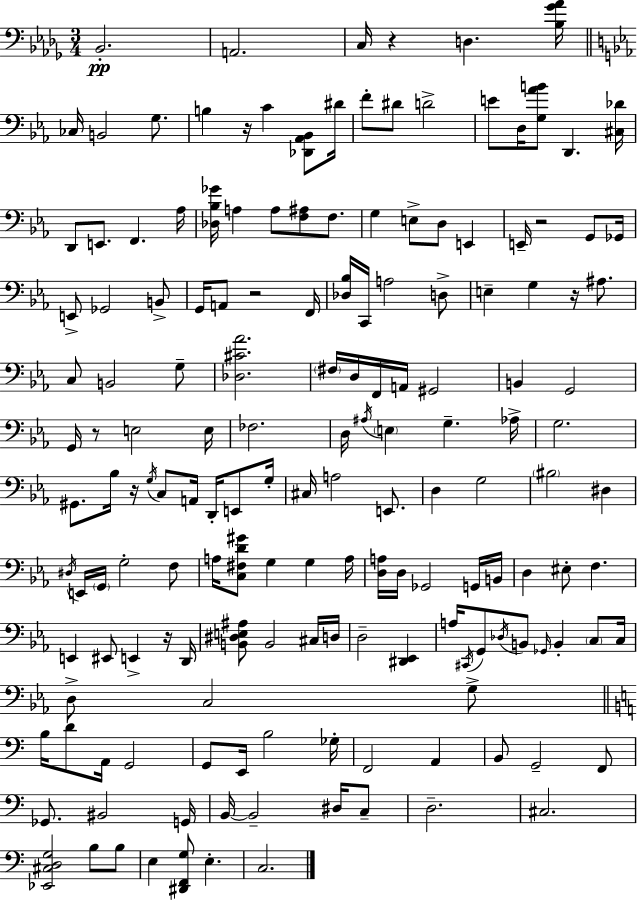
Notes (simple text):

Bb2/h. A2/h. C3/s R/q D3/q. [Bb3,Gb4,Ab4]/s Cb3/s B2/h G3/e. B3/q R/s C4/q [Db2,Ab2,Bb2]/e D#4/s F4/e D#4/e D4/h E4/e D3/s [G3,Ab4,B4]/e D2/q. [C#3,Db4]/s D2/e E2/e. F2/q. Ab3/s [Db3,Bb3,Gb4]/s A3/q A3/e [F3,A#3]/e F3/e. G3/q E3/e D3/e E2/q E2/s R/h G2/e Gb2/s E2/e Gb2/h B2/e G2/s A2/e R/h F2/s [Db3,Bb3]/s C2/s A3/h D3/e E3/q G3/q R/s A#3/e. C3/e B2/h G3/e [Db3,C#4,Ab4]/h. F#3/s D3/s F2/s A2/s G#2/h B2/q G2/h G2/s R/e E3/h E3/s Fb3/h. D3/s {A#3/s} E3/q G3/q. Ab3/s G3/h. G#2/e. Bb3/s R/s {G3/s} C3/e A2/s D2/s E2/e G3/s C#3/s A3/h E2/e. D3/q G3/h B#3/h D#3/q {D#3/s} E2/s G2/s G3/h F3/e A3/s [C3,F#3,D4,G#4]/e G3/q G3/q A3/s [D3,A3]/s D3/s Gb2/h G2/s B2/s D3/q E#3/e F3/q. E2/q E#2/e E2/q R/s D2/s [B2,D#3,E3,A#3]/e B2/h C#3/s D3/s D3/h [D#2,Eb2]/q A3/s {C#2/s} G2/e {Db3/s} B2/e {Gb2/s} B2/q C3/e C3/s D3/e C3/h G3/e B3/s D4/e A2/s G2/h G2/e E2/s B3/h Gb3/s F2/h A2/q B2/e G2/h F2/e Gb2/e. B#2/h G2/s B2/s B2/h D#3/s C3/e D3/h. C#3/h. [Eb2,C#3,D3,G3]/h B3/e B3/e E3/q [D#2,F2,G3]/e E3/q. C3/h.